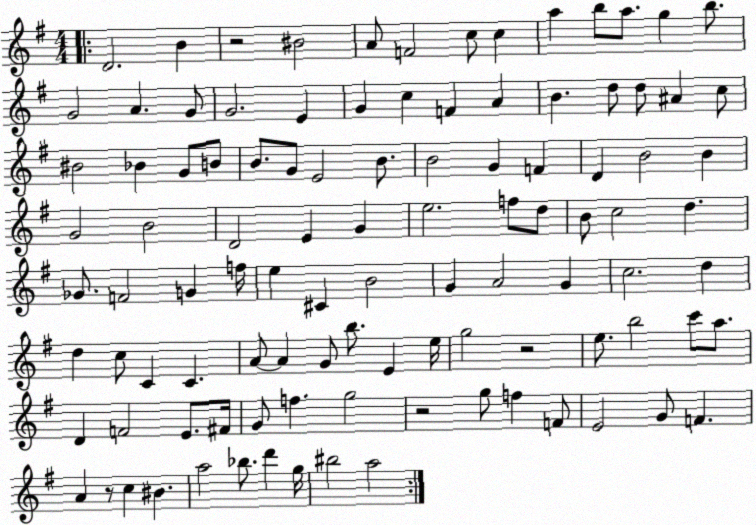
X:1
T:
M:4/4
L:1/8
K:G
|: D6 B2 | z4 ^B4 | A =F4 c c2 | a2 b a3/2 g2 b3/2 |
G4 A3 G | G6 E2 | G2 c2 =F2 A2 | B3 d d ^A2 c |
^B4 _B2 G =B | B3/2 G E4 B3/2 | B4 G2 =F2 | D2 B4 B2 |
G4 B4 | D4 E2 G2 | e6 =f d | B c4 d3 |
_G3/2 =F4 =G2 =f/2 | e2 ^C2 B4 | G2 A4 G2 | c6 d2 |
d2 c C2 C3 | A- A2 G b3/2 E2 e/2 | g4 z4 | e3/2 b4 c' a3/2 |
D2 =F4 E3/2 ^F/2 | G =f3 g4 | z4 g =f2 =F | E4 G =F3 |
A2 z c2 ^B3 | a4 _b3/2 d'2 g/2 | ^b4 a4 :|